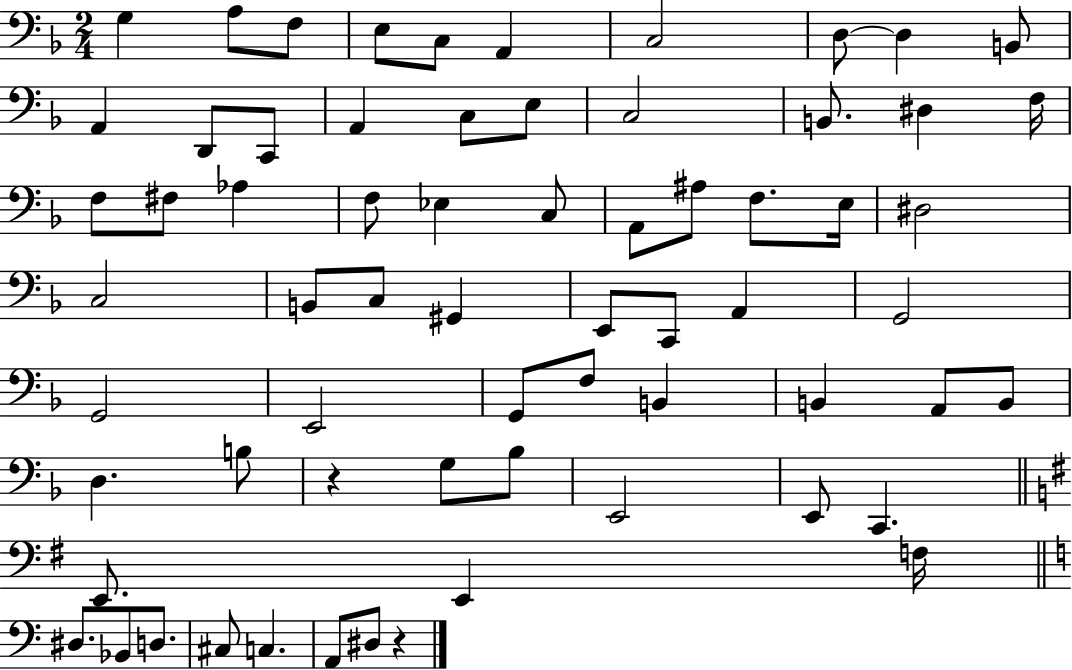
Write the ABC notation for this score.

X:1
T:
M:2/4
L:1/8
K:F clef=bass
G,2 A, F, | E, C, A,,2 | C,4 | D,- D,2 =B,, |
A,,2 D,, C,, | A,,2 C, E, | C,4 | =B,,3/2 ^D,2 F,/2 |
F, ^F, _A,2 | F, _E,2 C, | A,, ^A, F,3/2 E,/2 | ^D,4 |
C,4 | =B,, C, ^G,,2 | E,, C,, A,,2 | G,,4 |
G,,4 | E,,4 | G,, F, =B,,2 | =B,,2 A,, =B,, |
D,3 =B, | z2 G, B, | E,,4 | E,, C,,3 ||
K:G clef=bass
E,,3/2 E,,2 =F,/2 ||
K:Am clef=bass
^D,3/2 _B,, =D,3/2 | ^C, =C,3 | A,, ^D, z2 |]